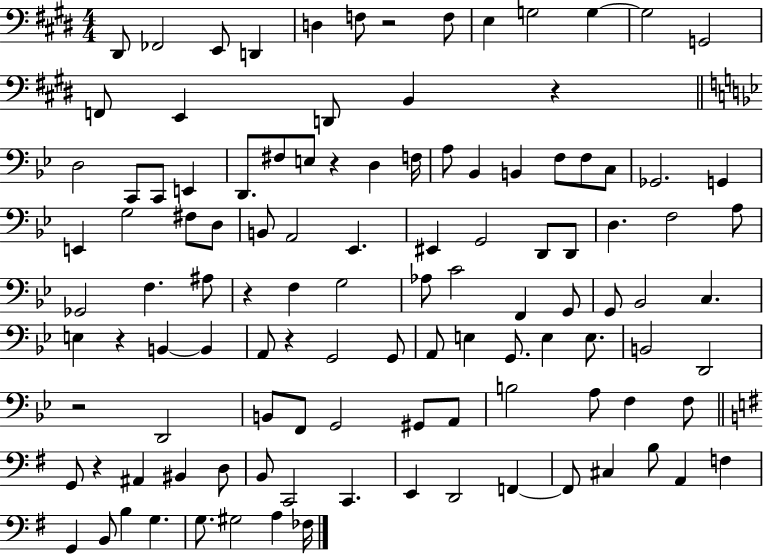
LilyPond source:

{
  \clef bass
  \numericTimeSignature
  \time 4/4
  \key e \major
  dis,8 fes,2 e,8 d,4 | d4 f8 r2 f8 | e4 g2 g4~ | g2 g,2 | \break f,8 e,4 d,8 b,4 r4 | \bar "||" \break \key g \minor d2 c,8 c,8 e,4 | d,8. fis8 e8 r4 d4 f16 | a8 bes,4 b,4 f8 f8 c8 | ges,2. g,4 | \break e,4 g2 fis8 d8 | b,8 a,2 ees,4. | eis,4 g,2 d,8 d,8 | d4. f2 a8 | \break ges,2 f4. ais8 | r4 f4 g2 | aes8 c'2 f,4 g,8 | g,8 bes,2 c4. | \break e4 r4 b,4~ b,4 | a,8 r4 g,2 g,8 | a,8 e4 g,8. e4 e8. | b,2 d,2 | \break r2 d,2 | b,8 f,8 g,2 gis,8 a,8 | b2 a8 f4 f8 | \bar "||" \break \key e \minor g,8 r4 ais,4 bis,4 d8 | b,8 c,2 c,4. | e,4 d,2 f,4~ | f,8 cis4 b8 a,4 f4 | \break g,4 b,8 b4 g4. | g8. gis2 a4 fes16 | \bar "|."
}